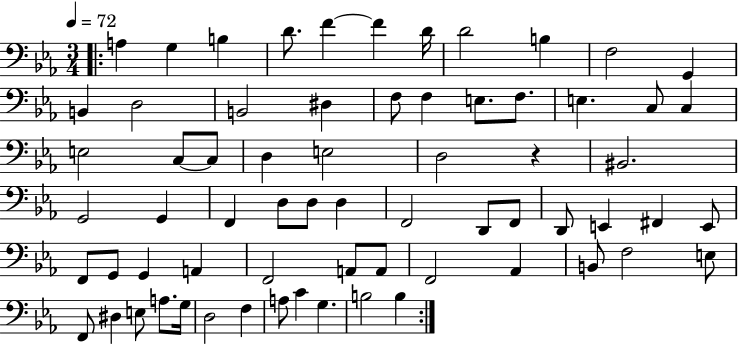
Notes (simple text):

A3/q G3/q B3/q D4/e. F4/q F4/q D4/s D4/h B3/q F3/h G2/q B2/q D3/h B2/h D#3/q F3/e F3/q E3/e. F3/e. E3/q. C3/e C3/q E3/h C3/e C3/e D3/q E3/h D3/h R/q B#2/h. G2/h G2/q F2/q D3/e D3/e D3/q F2/h D2/e F2/e D2/e E2/q F#2/q E2/e F2/e G2/e G2/q A2/q F2/h A2/e A2/e F2/h Ab2/q B2/e F3/h E3/e F2/e D#3/q E3/e A3/e. G3/s D3/h F3/q A3/e C4/q G3/q. B3/h B3/q